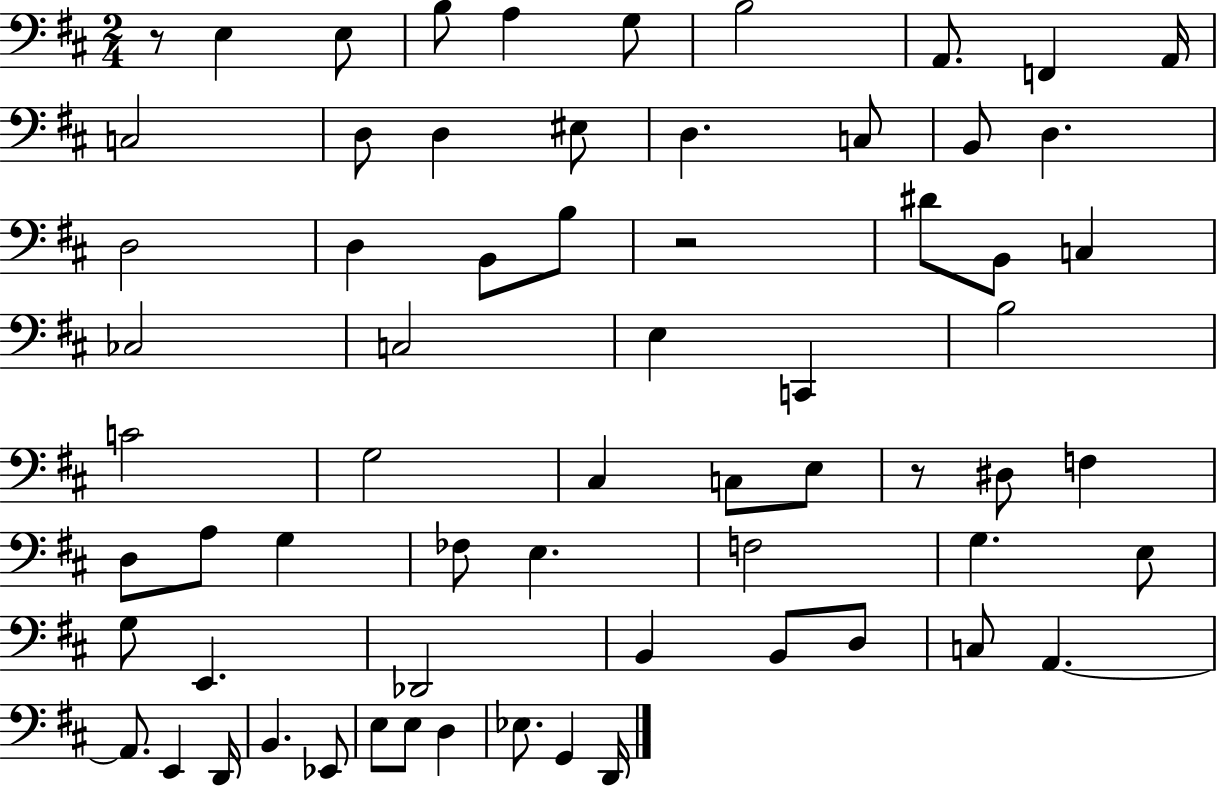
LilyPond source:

{
  \clef bass
  \numericTimeSignature
  \time 2/4
  \key d \major
  r8 e4 e8 | b8 a4 g8 | b2 | a,8. f,4 a,16 | \break c2 | d8 d4 eis8 | d4. c8 | b,8 d4. | \break d2 | d4 b,8 b8 | r2 | dis'8 b,8 c4 | \break ces2 | c2 | e4 c,4 | b2 | \break c'2 | g2 | cis4 c8 e8 | r8 dis8 f4 | \break d8 a8 g4 | fes8 e4. | f2 | g4. e8 | \break g8 e,4. | des,2 | b,4 b,8 d8 | c8 a,4.~ | \break a,8. e,4 d,16 | b,4. ees,8 | e8 e8 d4 | ees8. g,4 d,16 | \break \bar "|."
}